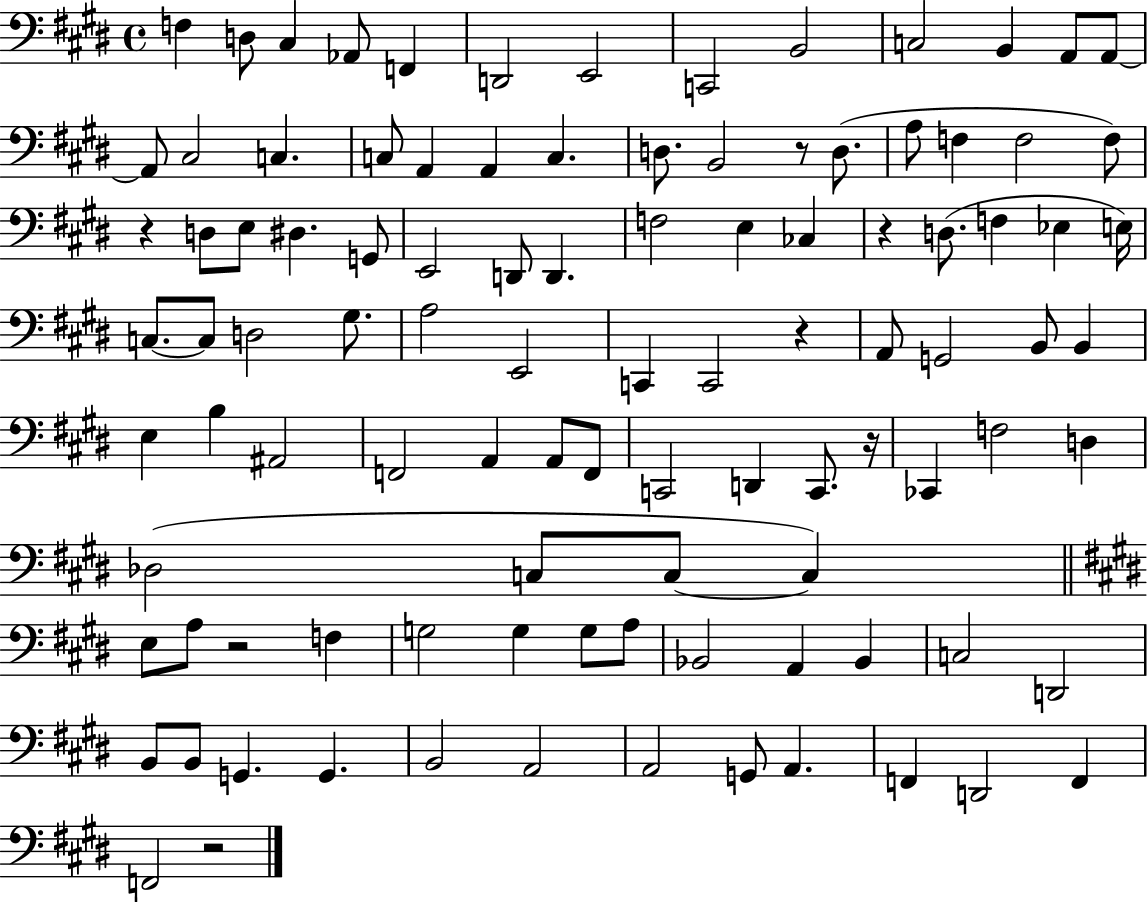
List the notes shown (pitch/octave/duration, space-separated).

F3/q D3/e C#3/q Ab2/e F2/q D2/h E2/h C2/h B2/h C3/h B2/q A2/e A2/e A2/e C#3/h C3/q. C3/e A2/q A2/q C3/q. D3/e. B2/h R/e D3/e. A3/e F3/q F3/h F3/e R/q D3/e E3/e D#3/q. G2/e E2/h D2/e D2/q. F3/h E3/q Cb3/q R/q D3/e. F3/q Eb3/q E3/s C3/e. C3/e D3/h G#3/e. A3/h E2/h C2/q C2/h R/q A2/e G2/h B2/e B2/q E3/q B3/q A#2/h F2/h A2/q A2/e F2/e C2/h D2/q C2/e. R/s Cb2/q F3/h D3/q Db3/h C3/e C3/e C3/q E3/e A3/e R/h F3/q G3/h G3/q G3/e A3/e Bb2/h A2/q Bb2/q C3/h D2/h B2/e B2/e G2/q. G2/q. B2/h A2/h A2/h G2/e A2/q. F2/q D2/h F2/q F2/h R/h